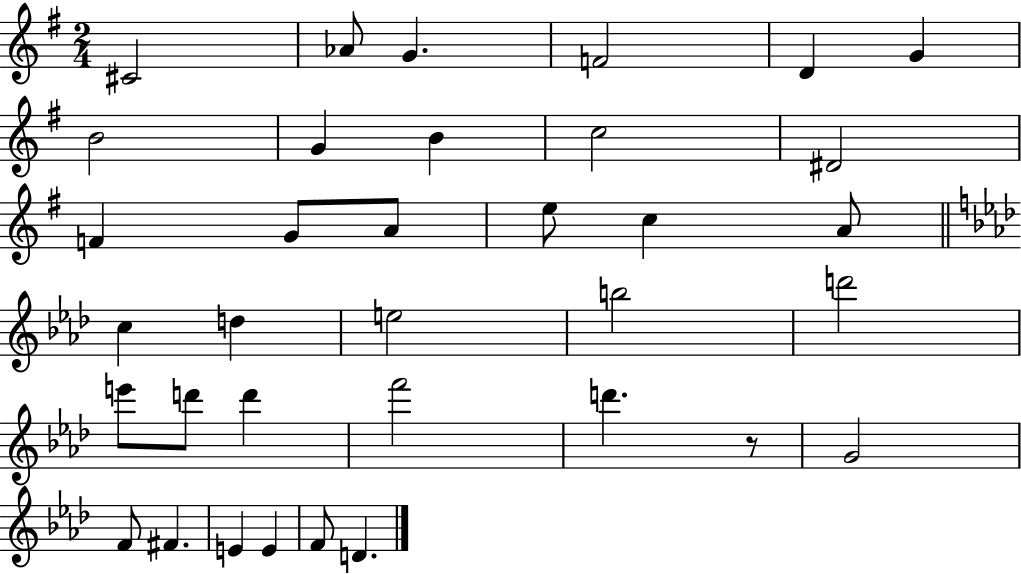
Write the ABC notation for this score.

X:1
T:
M:2/4
L:1/8
K:G
^C4 | _A G3 | =F4 | D2 G2 |
B4 | G2 B2 | c4 | ^D4 |
=F2 G A | e c2 A ||
K:Fm
c2 =d2 | =e4 | =b4 | =d'4 |
=e' =d' =d'2 | f'4 | =d'3 z | G4 |
F ^F3 | =E2 =E2 | F =D3 |]